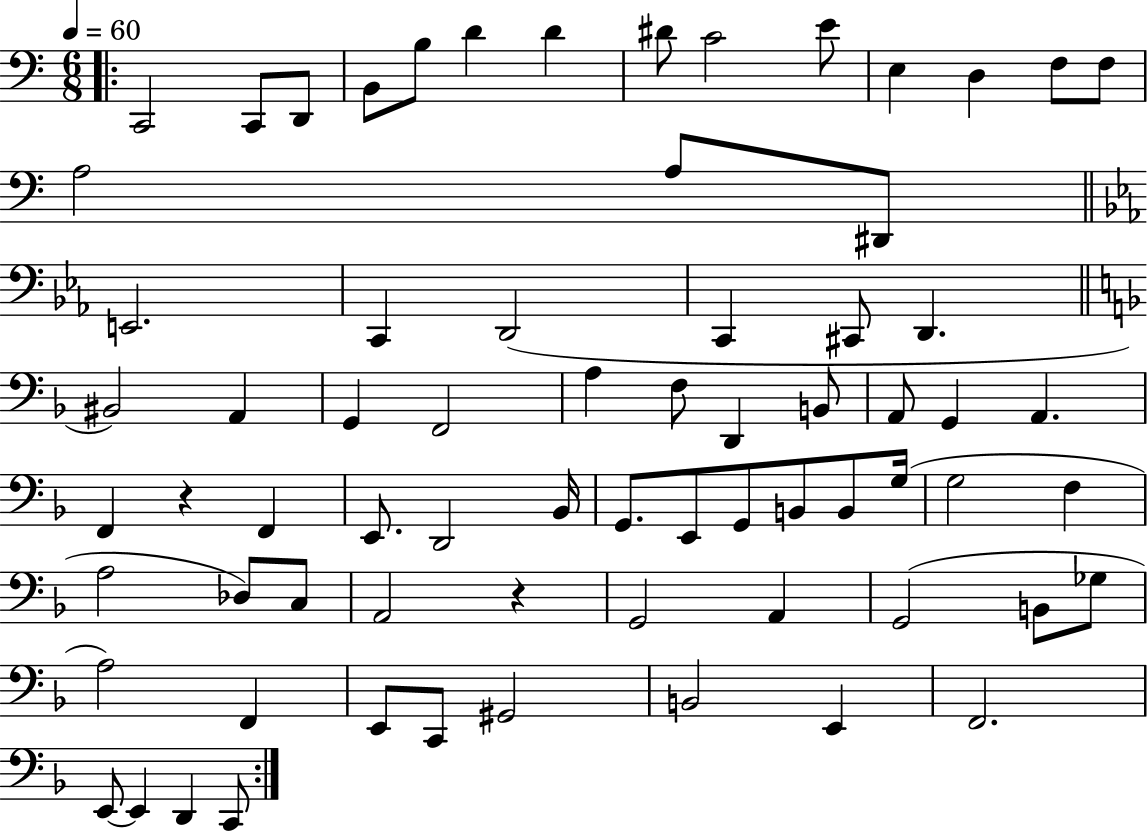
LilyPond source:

{
  \clef bass
  \numericTimeSignature
  \time 6/8
  \key c \major
  \tempo 4 = 60
  \repeat volta 2 { \bar ".|:" c,2 c,8 d,8 | b,8 b8 d'4 d'4 | dis'8 c'2 e'8 | e4 d4 f8 f8 | \break a2 a8 dis,8 | \bar "||" \break \key ees \major e,2. | c,4 d,2( | c,4 cis,8 d,4. | \bar "||" \break \key f \major bis,2) a,4 | g,4 f,2 | a4 f8 d,4 b,8 | a,8 g,4 a,4. | \break f,4 r4 f,4 | e,8. d,2 bes,16 | g,8. e,8 g,8 b,8 b,8 g16( | g2 f4 | \break a2 des8) c8 | a,2 r4 | g,2 a,4 | g,2( b,8 ges8 | \break a2) f,4 | e,8 c,8 gis,2 | b,2 e,4 | f,2. | \break e,8~ e,4 d,4 c,8 | }
}